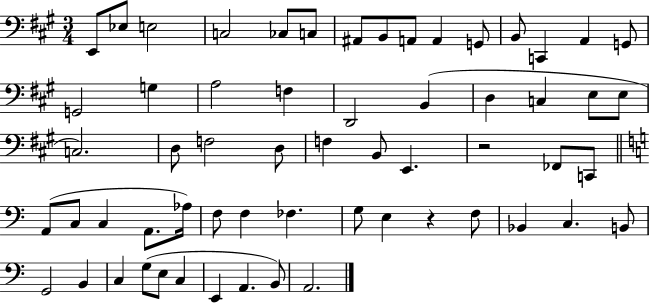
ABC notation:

X:1
T:
M:3/4
L:1/8
K:A clef=bass
E,, _E, =E,4 | =C,4 _C, =C, | ^A,, B,, =A,, =A,,2 =G,, | B,, =C,,2 A,,2 =G,, |
=G,,4 =G,2 | A,4 =F,2 | D,,4 (B,,2 | D,2 =C,2 E, E, |
=C,6) | D, =F,4 D, | =F,2 B,, E,,3 | z4 _F,, =C,, ||
K:C clef=bass
(A,, C, C,2 A,,3/2 _A,/2) | F, F,2 _F,3 | G, E,2 z2 F, | _B,,2 C,3 =B,, |
G,,4 B,,2 | C,2 (G, E, C,2 | E,,2 A,,3 B,,) | A,,6 |]